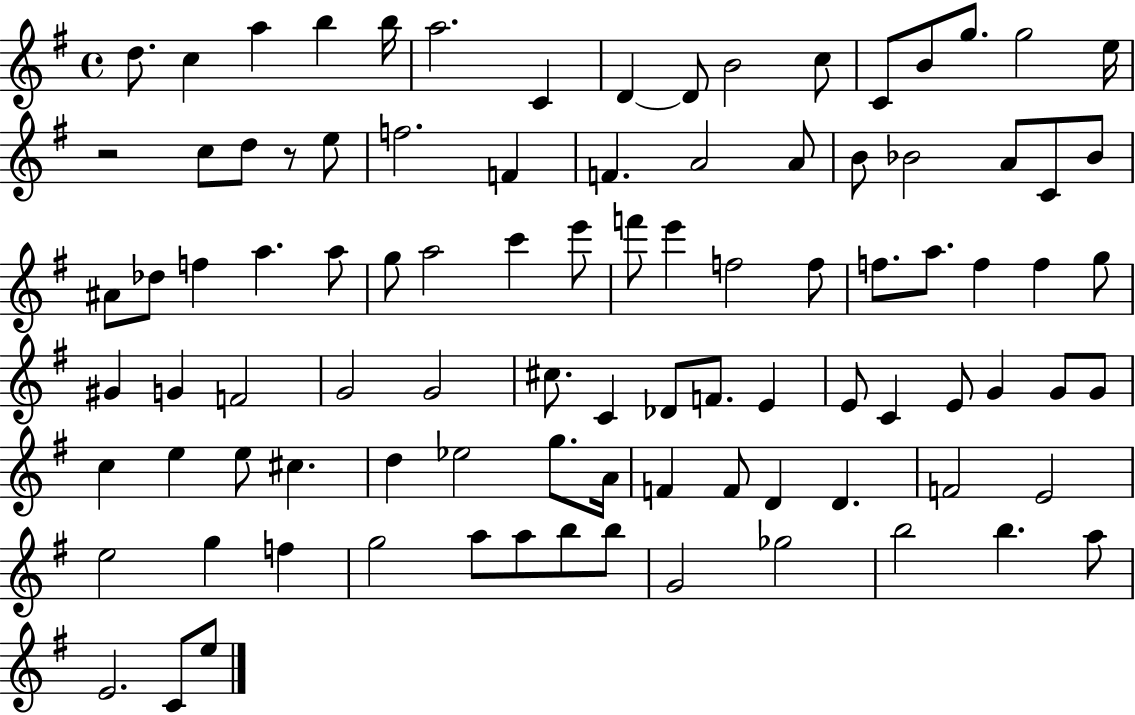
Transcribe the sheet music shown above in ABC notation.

X:1
T:
M:C
L:1/8
K:G
d3/2 c2 a2 b2 b/2 | a6 C2 | D2- D B4 c | C B g3/2 g4 e/2 |
z4 c d z e | =f6 =F2 | =F3 A4 A | B _B4 A C _B |
^A _d =f2 =a3 =a | g a4 c'2 e' | =f' e'2 =f4 =f | =f3/2 a3/2 =f2 =f2 g |
^G2 =G2 =F4 | G4 G4 | ^c3/2 =C2 _D =F3/2 E2 | E C2 E G2 G G |
c2 e2 e ^c3 | d2 _e4 g3/2 A/2 | =F2 =F D2 D3 | =F4 E4 |
e4 g2 =f2 | g4 a a b b | G4 _g4 | b4 b3 a |
E6 C e |]